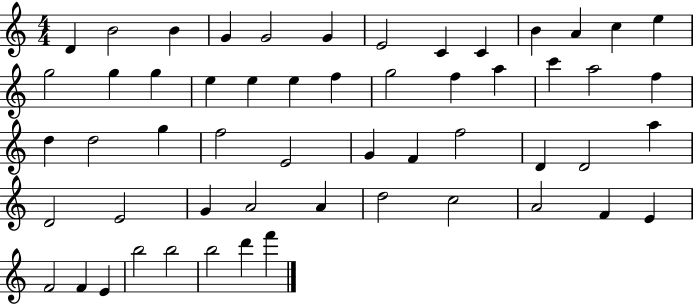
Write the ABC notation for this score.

X:1
T:
M:4/4
L:1/8
K:C
D2 B4 B2 | G2 G4 G2 | E4 C2 C2 | B2 A2 c2 e2 |
g4 g2 g2 | e2 e2 e2 f2 | g4 f2 a2 | c'2 a4 f2 |
d2 d4 g2 | f4 E4 | G2 F2 f4 | D2 D4 a2 |
D4 E4 | G2 A4 A2 | d4 c4 | A4 F2 E2 |
F4 F2 E2 | b4 b4 | b4 d'2 f'2 |]